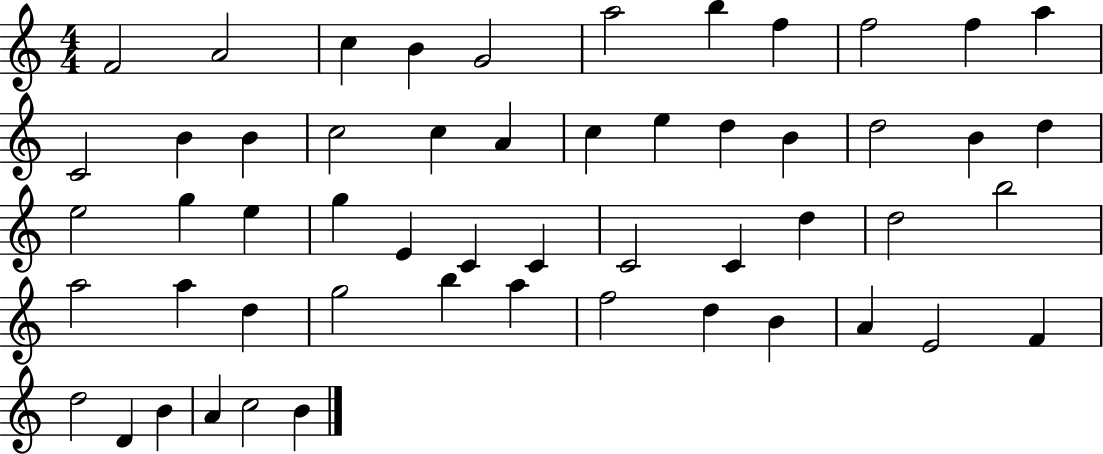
X:1
T:
M:4/4
L:1/8
K:C
F4 A4 | c2 B2 G4 | a4 b2 f2 | f4 f2 a2 |
C4 B2 B2 | c4 c2 A2 | c2 e2 d2 B2 | d4 B2 d2 |
e4 g2 e2 | g2 E2 C2 C2 | C4 C2 d2 | d4 b4 |
a4 a2 d2 | g4 b2 a2 | f4 d2 B2 | A2 E4 F2 |
d4 D2 B2 | A2 c4 B2 |]